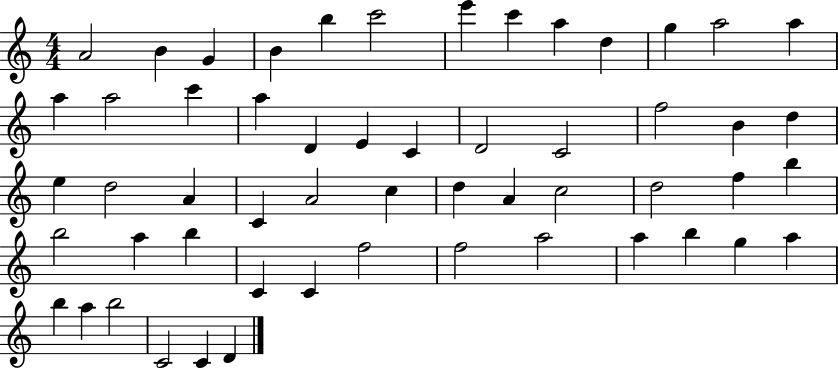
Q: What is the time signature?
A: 4/4